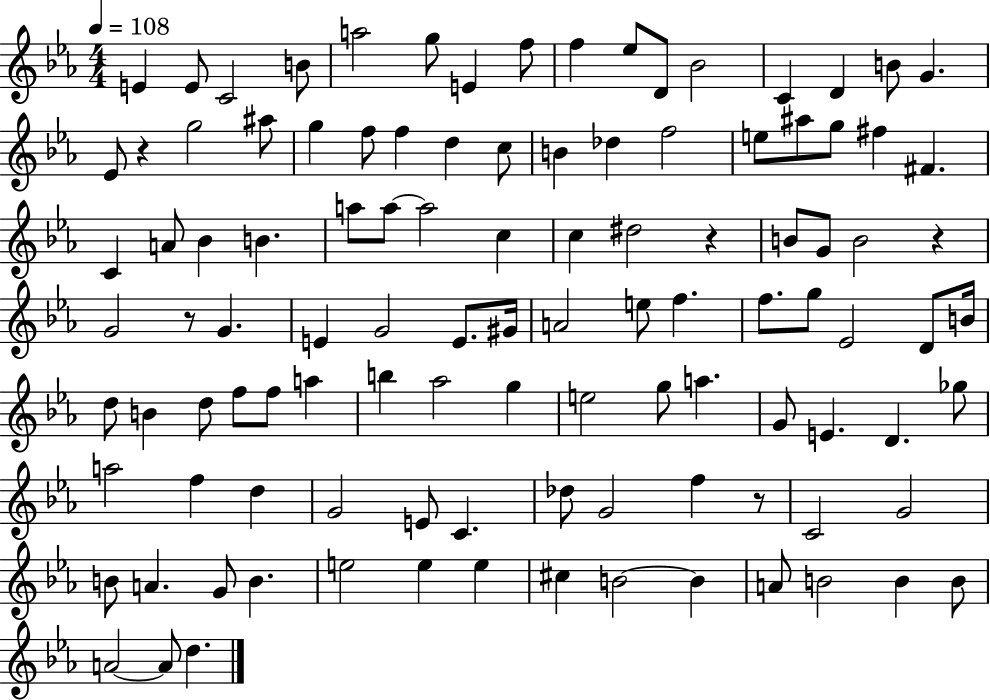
{
  \clef treble
  \numericTimeSignature
  \time 4/4
  \key ees \major
  \tempo 4 = 108
  e'4 e'8 c'2 b'8 | a''2 g''8 e'4 f''8 | f''4 ees''8 d'8 bes'2 | c'4 d'4 b'8 g'4. | \break ees'8 r4 g''2 ais''8 | g''4 f''8 f''4 d''4 c''8 | b'4 des''4 f''2 | e''8 ais''8 g''8 fis''4 fis'4. | \break c'4 a'8 bes'4 b'4. | a''8 a''8~ a''2 c''4 | c''4 dis''2 r4 | b'8 g'8 b'2 r4 | \break g'2 r8 g'4. | e'4 g'2 e'8. gis'16 | a'2 e''8 f''4. | f''8. g''8 ees'2 d'8 b'16 | \break d''8 b'4 d''8 f''8 f''8 a''4 | b''4 aes''2 g''4 | e''2 g''8 a''4. | g'8 e'4. d'4. ges''8 | \break a''2 f''4 d''4 | g'2 e'8 c'4. | des''8 g'2 f''4 r8 | c'2 g'2 | \break b'8 a'4. g'8 b'4. | e''2 e''4 e''4 | cis''4 b'2~ b'4 | a'8 b'2 b'4 b'8 | \break a'2~ a'8 d''4. | \bar "|."
}